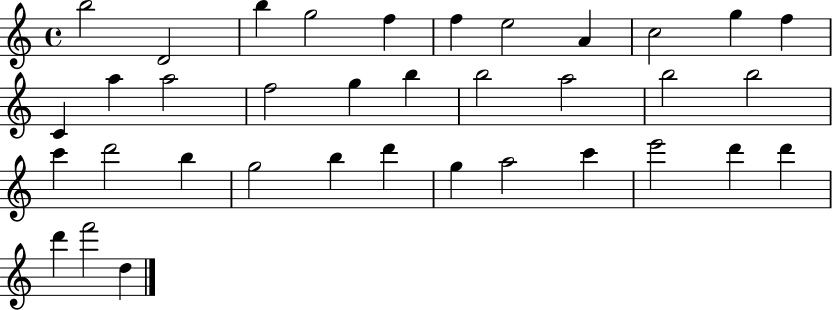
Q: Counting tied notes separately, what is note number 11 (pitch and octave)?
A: F5